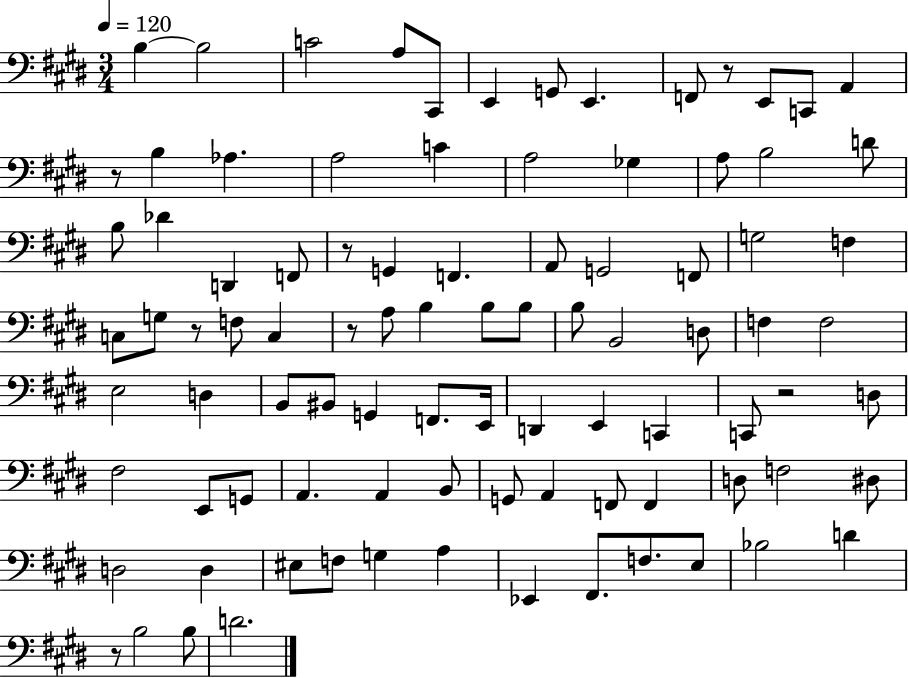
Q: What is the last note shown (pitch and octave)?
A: D4